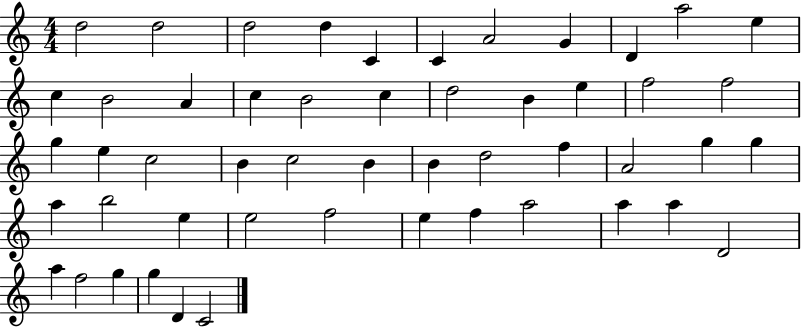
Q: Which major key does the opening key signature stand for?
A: C major